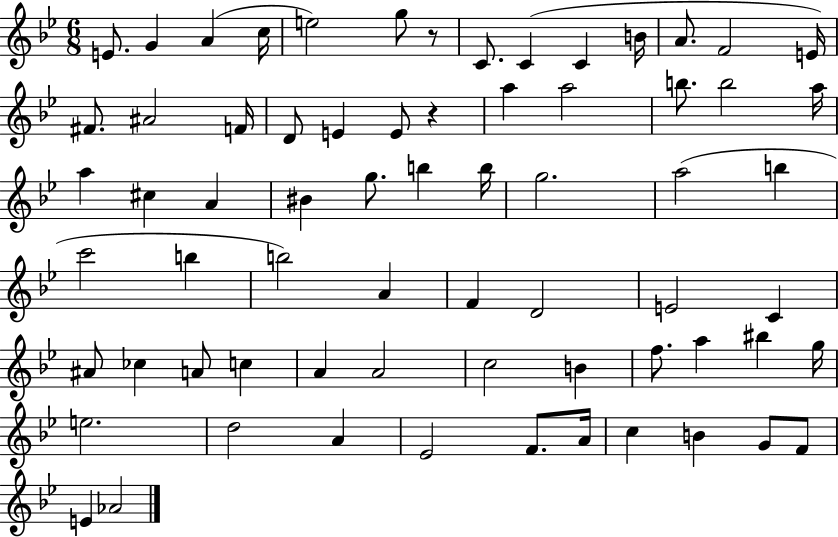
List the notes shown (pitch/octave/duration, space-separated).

E4/e. G4/q A4/q C5/s E5/h G5/e R/e C4/e. C4/q C4/q B4/s A4/e. F4/h E4/s F#4/e. A#4/h F4/s D4/e E4/q E4/e R/q A5/q A5/h B5/e. B5/h A5/s A5/q C#5/q A4/q B#4/q G5/e. B5/q B5/s G5/h. A5/h B5/q C6/h B5/q B5/h A4/q F4/q D4/h E4/h C4/q A#4/e Cb5/q A4/e C5/q A4/q A4/h C5/h B4/q F5/e. A5/q B#5/q G5/s E5/h. D5/h A4/q Eb4/h F4/e. A4/s C5/q B4/q G4/e F4/e E4/q Ab4/h